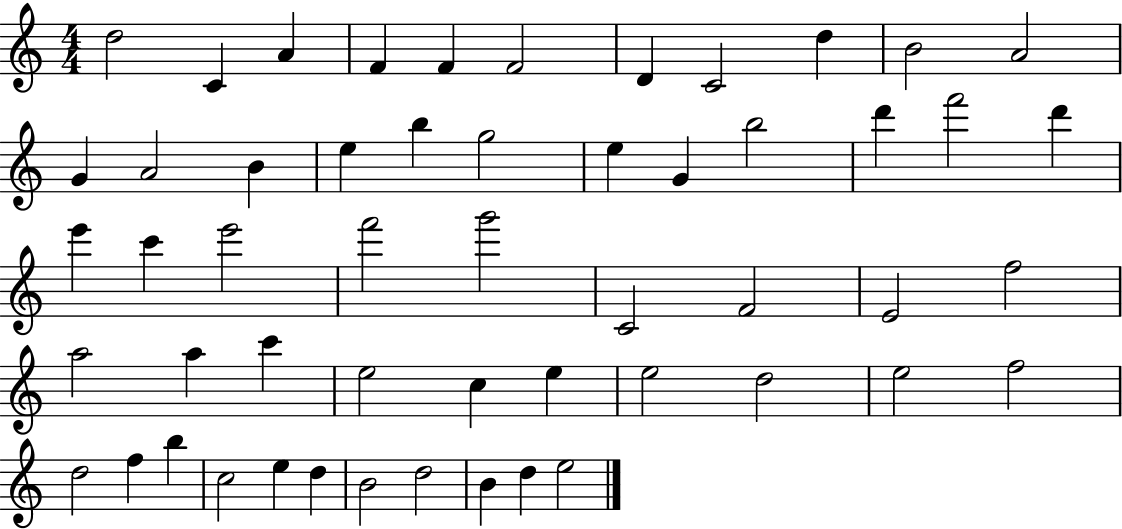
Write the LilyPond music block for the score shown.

{
  \clef treble
  \numericTimeSignature
  \time 4/4
  \key c \major
  d''2 c'4 a'4 | f'4 f'4 f'2 | d'4 c'2 d''4 | b'2 a'2 | \break g'4 a'2 b'4 | e''4 b''4 g''2 | e''4 g'4 b''2 | d'''4 f'''2 d'''4 | \break e'''4 c'''4 e'''2 | f'''2 g'''2 | c'2 f'2 | e'2 f''2 | \break a''2 a''4 c'''4 | e''2 c''4 e''4 | e''2 d''2 | e''2 f''2 | \break d''2 f''4 b''4 | c''2 e''4 d''4 | b'2 d''2 | b'4 d''4 e''2 | \break \bar "|."
}